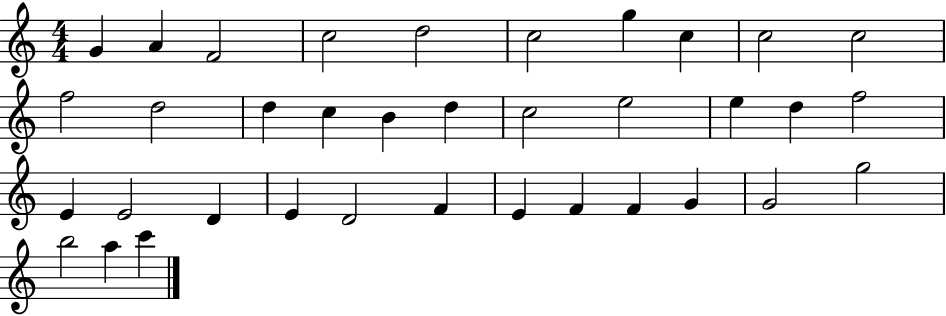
{
  \clef treble
  \numericTimeSignature
  \time 4/4
  \key c \major
  g'4 a'4 f'2 | c''2 d''2 | c''2 g''4 c''4 | c''2 c''2 | \break f''2 d''2 | d''4 c''4 b'4 d''4 | c''2 e''2 | e''4 d''4 f''2 | \break e'4 e'2 d'4 | e'4 d'2 f'4 | e'4 f'4 f'4 g'4 | g'2 g''2 | \break b''2 a''4 c'''4 | \bar "|."
}